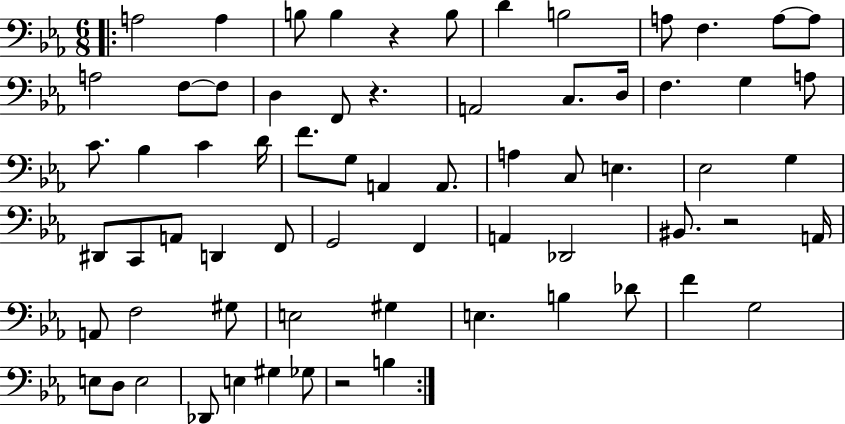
X:1
T:
M:6/8
L:1/8
K:Eb clef=bass
|: =A,4 =A,2 | =B, =B,2 z2 =B, | D2 =B,4 | =A, F,3 =A,- =A, |
=A,4 F,- F, | D,2 F,, z3 | =A,,4 C,3/2 D,/2 | F,3 G,2 =A, |
C3/2 B,2 C2 D/2 | F3/2 G, =A,,2 =A,,3/2 | =A,2 C, =E,3 | E,4 G,2 |
^D,, C,, =A,, =D,,2 F,, | G,,4 F,,2 | =A,,2 _D,,4 | ^B,,3/2 z4 =A,,/2 |
=A,, F,4 ^G, | =E,4 ^G,2 | =E,3 =B,2 _D | F2 G,4 |
=E, D, =E,4 | _D,, =E,2 ^G,2 _G, | z4 =B,2 :|